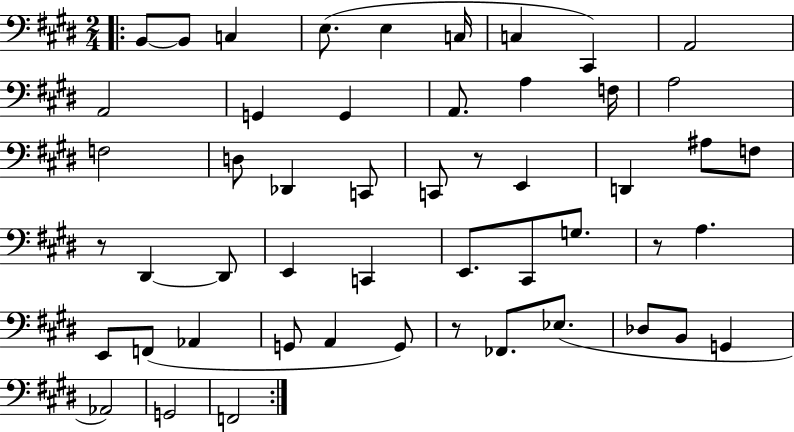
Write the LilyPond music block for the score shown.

{
  \clef bass
  \numericTimeSignature
  \time 2/4
  \key e \major
  \repeat volta 2 { \bar ".|:" b,8~ b,8 c4 | e8.( e4 c16 | c4 cis,4) | a,2 | \break a,2 | g,4 g,4 | a,8. a4 f16 | a2 | \break f2 | d8 des,4 c,8 | c,8 r8 e,4 | d,4 ais8 f8 | \break r8 dis,4~ dis,8 | e,4 c,4 | e,8. cis,8 g8. | r8 a4. | \break e,8 f,8( aes,4 | g,8 a,4 g,8) | r8 fes,8. ees8.( | des8 b,8 g,4 | \break aes,2) | g,2 | f,2 | }
}